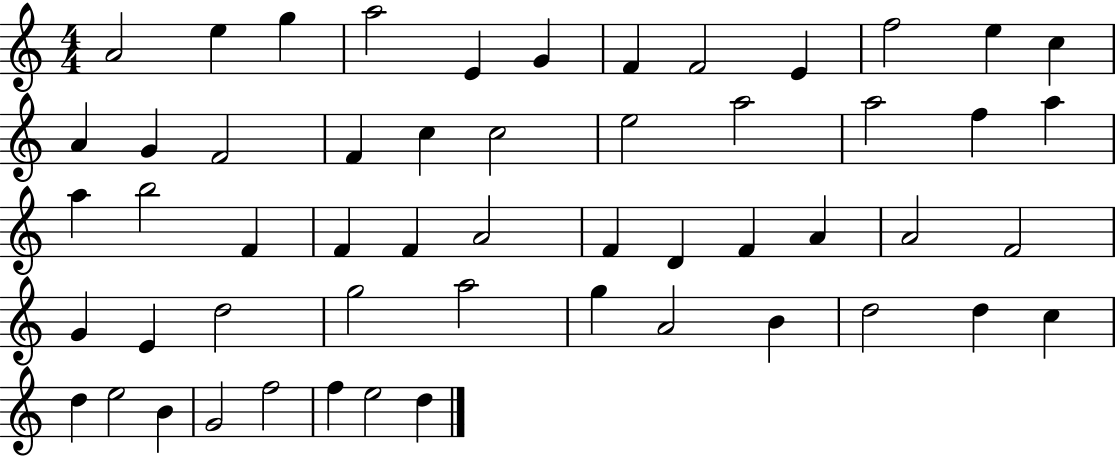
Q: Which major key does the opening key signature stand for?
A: C major